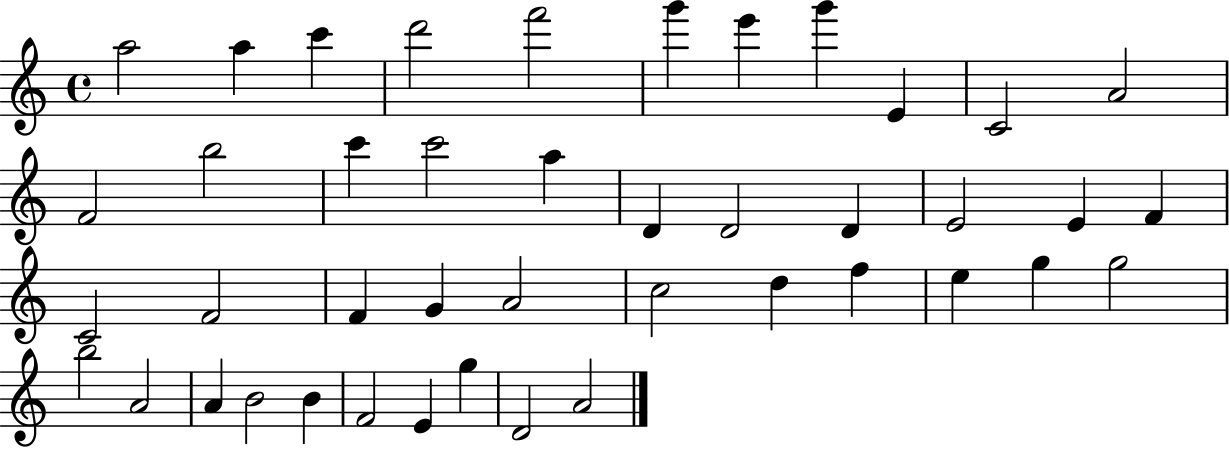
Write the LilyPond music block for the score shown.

{
  \clef treble
  \time 4/4
  \defaultTimeSignature
  \key c \major
  a''2 a''4 c'''4 | d'''2 f'''2 | g'''4 e'''4 g'''4 e'4 | c'2 a'2 | \break f'2 b''2 | c'''4 c'''2 a''4 | d'4 d'2 d'4 | e'2 e'4 f'4 | \break c'2 f'2 | f'4 g'4 a'2 | c''2 d''4 f''4 | e''4 g''4 g''2 | \break b''2 a'2 | a'4 b'2 b'4 | f'2 e'4 g''4 | d'2 a'2 | \break \bar "|."
}